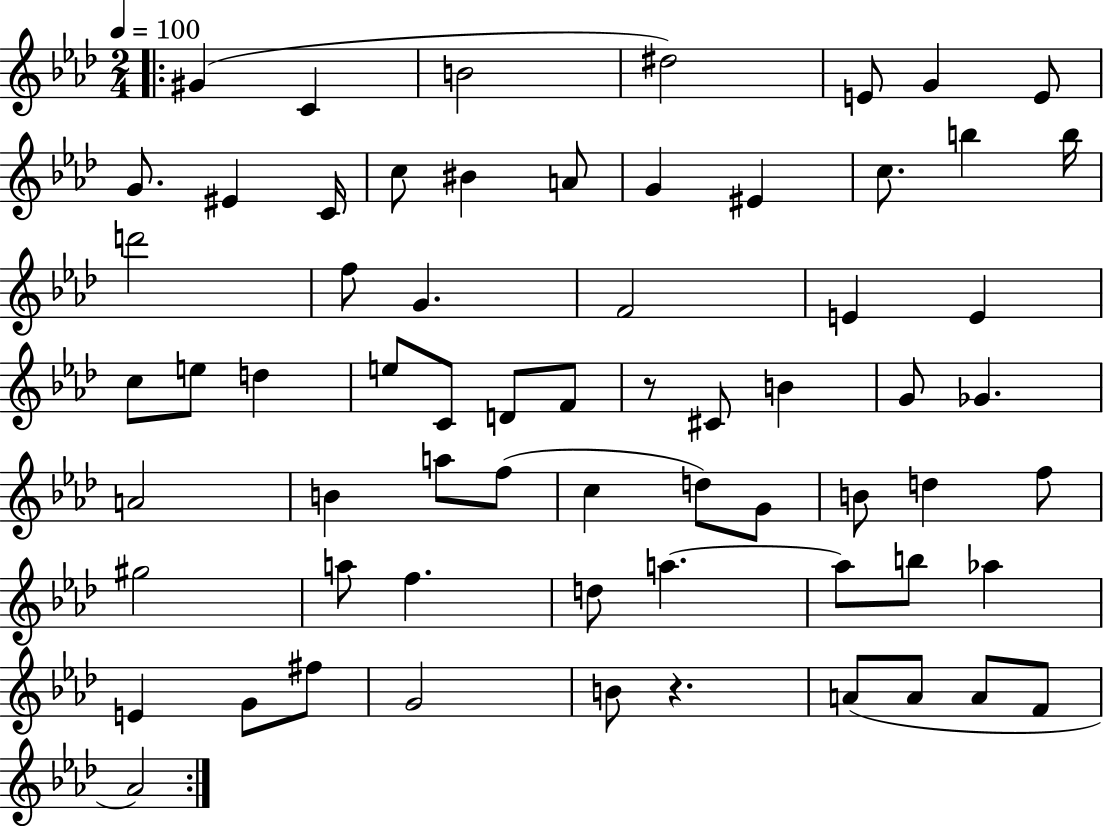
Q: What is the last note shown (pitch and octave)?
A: Ab4